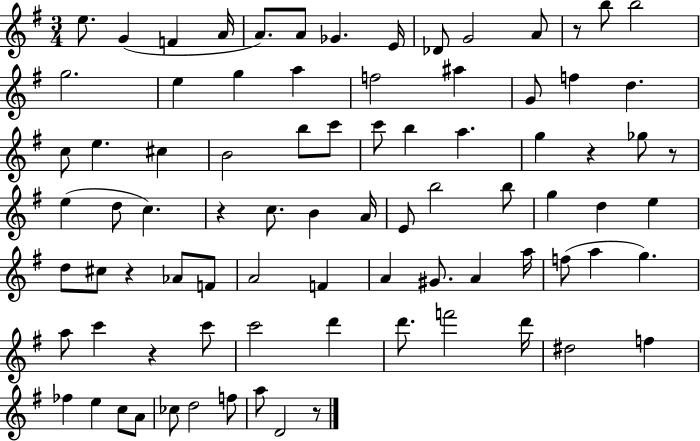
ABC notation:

X:1
T:
M:3/4
L:1/8
K:G
e3/2 (G2 =F2 A/2 | A3/2) A _G3 E/2 | _D G4 A | z b b4 |
g6 | e2 g2 a2 | =f4 ^a2 | G =f2 d3 |
c e3 ^c2 | B4 b c' | c' b2 a3 | g2 z2 _g z |
(e2 d c3) | z2 c3/2 B2 A/2 | E b4 b | g2 d2 e2 |
d ^c z2 _A =F | A4 =F2 | A2 ^G3/2 A2 a/2 | (=f a2 g3) |
a c'2 z2 c' | c'4 d'2 | d'3/2 =f'4 d'/2 | ^d4 =f2 |
_f2 e2 c A | _c d4 =f | a D4 z |]